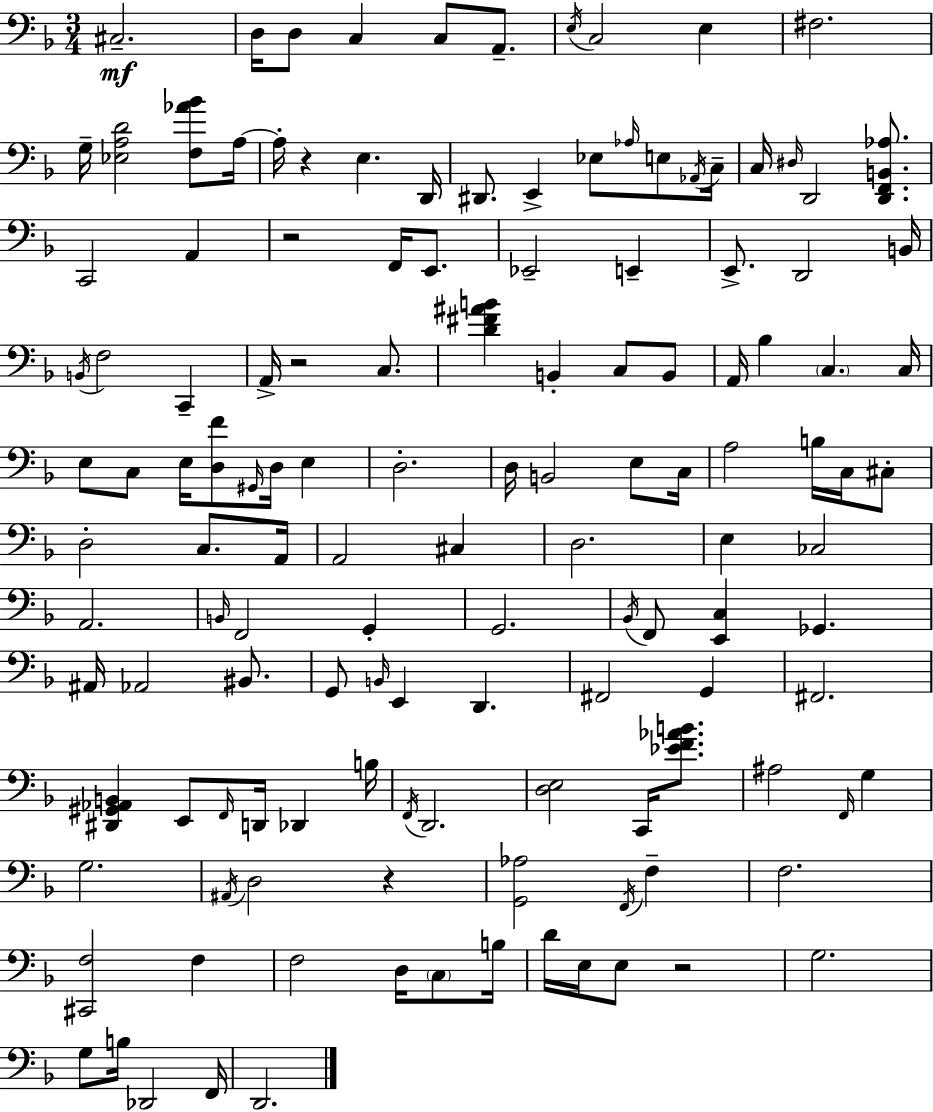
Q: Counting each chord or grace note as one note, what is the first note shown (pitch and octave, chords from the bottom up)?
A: C#3